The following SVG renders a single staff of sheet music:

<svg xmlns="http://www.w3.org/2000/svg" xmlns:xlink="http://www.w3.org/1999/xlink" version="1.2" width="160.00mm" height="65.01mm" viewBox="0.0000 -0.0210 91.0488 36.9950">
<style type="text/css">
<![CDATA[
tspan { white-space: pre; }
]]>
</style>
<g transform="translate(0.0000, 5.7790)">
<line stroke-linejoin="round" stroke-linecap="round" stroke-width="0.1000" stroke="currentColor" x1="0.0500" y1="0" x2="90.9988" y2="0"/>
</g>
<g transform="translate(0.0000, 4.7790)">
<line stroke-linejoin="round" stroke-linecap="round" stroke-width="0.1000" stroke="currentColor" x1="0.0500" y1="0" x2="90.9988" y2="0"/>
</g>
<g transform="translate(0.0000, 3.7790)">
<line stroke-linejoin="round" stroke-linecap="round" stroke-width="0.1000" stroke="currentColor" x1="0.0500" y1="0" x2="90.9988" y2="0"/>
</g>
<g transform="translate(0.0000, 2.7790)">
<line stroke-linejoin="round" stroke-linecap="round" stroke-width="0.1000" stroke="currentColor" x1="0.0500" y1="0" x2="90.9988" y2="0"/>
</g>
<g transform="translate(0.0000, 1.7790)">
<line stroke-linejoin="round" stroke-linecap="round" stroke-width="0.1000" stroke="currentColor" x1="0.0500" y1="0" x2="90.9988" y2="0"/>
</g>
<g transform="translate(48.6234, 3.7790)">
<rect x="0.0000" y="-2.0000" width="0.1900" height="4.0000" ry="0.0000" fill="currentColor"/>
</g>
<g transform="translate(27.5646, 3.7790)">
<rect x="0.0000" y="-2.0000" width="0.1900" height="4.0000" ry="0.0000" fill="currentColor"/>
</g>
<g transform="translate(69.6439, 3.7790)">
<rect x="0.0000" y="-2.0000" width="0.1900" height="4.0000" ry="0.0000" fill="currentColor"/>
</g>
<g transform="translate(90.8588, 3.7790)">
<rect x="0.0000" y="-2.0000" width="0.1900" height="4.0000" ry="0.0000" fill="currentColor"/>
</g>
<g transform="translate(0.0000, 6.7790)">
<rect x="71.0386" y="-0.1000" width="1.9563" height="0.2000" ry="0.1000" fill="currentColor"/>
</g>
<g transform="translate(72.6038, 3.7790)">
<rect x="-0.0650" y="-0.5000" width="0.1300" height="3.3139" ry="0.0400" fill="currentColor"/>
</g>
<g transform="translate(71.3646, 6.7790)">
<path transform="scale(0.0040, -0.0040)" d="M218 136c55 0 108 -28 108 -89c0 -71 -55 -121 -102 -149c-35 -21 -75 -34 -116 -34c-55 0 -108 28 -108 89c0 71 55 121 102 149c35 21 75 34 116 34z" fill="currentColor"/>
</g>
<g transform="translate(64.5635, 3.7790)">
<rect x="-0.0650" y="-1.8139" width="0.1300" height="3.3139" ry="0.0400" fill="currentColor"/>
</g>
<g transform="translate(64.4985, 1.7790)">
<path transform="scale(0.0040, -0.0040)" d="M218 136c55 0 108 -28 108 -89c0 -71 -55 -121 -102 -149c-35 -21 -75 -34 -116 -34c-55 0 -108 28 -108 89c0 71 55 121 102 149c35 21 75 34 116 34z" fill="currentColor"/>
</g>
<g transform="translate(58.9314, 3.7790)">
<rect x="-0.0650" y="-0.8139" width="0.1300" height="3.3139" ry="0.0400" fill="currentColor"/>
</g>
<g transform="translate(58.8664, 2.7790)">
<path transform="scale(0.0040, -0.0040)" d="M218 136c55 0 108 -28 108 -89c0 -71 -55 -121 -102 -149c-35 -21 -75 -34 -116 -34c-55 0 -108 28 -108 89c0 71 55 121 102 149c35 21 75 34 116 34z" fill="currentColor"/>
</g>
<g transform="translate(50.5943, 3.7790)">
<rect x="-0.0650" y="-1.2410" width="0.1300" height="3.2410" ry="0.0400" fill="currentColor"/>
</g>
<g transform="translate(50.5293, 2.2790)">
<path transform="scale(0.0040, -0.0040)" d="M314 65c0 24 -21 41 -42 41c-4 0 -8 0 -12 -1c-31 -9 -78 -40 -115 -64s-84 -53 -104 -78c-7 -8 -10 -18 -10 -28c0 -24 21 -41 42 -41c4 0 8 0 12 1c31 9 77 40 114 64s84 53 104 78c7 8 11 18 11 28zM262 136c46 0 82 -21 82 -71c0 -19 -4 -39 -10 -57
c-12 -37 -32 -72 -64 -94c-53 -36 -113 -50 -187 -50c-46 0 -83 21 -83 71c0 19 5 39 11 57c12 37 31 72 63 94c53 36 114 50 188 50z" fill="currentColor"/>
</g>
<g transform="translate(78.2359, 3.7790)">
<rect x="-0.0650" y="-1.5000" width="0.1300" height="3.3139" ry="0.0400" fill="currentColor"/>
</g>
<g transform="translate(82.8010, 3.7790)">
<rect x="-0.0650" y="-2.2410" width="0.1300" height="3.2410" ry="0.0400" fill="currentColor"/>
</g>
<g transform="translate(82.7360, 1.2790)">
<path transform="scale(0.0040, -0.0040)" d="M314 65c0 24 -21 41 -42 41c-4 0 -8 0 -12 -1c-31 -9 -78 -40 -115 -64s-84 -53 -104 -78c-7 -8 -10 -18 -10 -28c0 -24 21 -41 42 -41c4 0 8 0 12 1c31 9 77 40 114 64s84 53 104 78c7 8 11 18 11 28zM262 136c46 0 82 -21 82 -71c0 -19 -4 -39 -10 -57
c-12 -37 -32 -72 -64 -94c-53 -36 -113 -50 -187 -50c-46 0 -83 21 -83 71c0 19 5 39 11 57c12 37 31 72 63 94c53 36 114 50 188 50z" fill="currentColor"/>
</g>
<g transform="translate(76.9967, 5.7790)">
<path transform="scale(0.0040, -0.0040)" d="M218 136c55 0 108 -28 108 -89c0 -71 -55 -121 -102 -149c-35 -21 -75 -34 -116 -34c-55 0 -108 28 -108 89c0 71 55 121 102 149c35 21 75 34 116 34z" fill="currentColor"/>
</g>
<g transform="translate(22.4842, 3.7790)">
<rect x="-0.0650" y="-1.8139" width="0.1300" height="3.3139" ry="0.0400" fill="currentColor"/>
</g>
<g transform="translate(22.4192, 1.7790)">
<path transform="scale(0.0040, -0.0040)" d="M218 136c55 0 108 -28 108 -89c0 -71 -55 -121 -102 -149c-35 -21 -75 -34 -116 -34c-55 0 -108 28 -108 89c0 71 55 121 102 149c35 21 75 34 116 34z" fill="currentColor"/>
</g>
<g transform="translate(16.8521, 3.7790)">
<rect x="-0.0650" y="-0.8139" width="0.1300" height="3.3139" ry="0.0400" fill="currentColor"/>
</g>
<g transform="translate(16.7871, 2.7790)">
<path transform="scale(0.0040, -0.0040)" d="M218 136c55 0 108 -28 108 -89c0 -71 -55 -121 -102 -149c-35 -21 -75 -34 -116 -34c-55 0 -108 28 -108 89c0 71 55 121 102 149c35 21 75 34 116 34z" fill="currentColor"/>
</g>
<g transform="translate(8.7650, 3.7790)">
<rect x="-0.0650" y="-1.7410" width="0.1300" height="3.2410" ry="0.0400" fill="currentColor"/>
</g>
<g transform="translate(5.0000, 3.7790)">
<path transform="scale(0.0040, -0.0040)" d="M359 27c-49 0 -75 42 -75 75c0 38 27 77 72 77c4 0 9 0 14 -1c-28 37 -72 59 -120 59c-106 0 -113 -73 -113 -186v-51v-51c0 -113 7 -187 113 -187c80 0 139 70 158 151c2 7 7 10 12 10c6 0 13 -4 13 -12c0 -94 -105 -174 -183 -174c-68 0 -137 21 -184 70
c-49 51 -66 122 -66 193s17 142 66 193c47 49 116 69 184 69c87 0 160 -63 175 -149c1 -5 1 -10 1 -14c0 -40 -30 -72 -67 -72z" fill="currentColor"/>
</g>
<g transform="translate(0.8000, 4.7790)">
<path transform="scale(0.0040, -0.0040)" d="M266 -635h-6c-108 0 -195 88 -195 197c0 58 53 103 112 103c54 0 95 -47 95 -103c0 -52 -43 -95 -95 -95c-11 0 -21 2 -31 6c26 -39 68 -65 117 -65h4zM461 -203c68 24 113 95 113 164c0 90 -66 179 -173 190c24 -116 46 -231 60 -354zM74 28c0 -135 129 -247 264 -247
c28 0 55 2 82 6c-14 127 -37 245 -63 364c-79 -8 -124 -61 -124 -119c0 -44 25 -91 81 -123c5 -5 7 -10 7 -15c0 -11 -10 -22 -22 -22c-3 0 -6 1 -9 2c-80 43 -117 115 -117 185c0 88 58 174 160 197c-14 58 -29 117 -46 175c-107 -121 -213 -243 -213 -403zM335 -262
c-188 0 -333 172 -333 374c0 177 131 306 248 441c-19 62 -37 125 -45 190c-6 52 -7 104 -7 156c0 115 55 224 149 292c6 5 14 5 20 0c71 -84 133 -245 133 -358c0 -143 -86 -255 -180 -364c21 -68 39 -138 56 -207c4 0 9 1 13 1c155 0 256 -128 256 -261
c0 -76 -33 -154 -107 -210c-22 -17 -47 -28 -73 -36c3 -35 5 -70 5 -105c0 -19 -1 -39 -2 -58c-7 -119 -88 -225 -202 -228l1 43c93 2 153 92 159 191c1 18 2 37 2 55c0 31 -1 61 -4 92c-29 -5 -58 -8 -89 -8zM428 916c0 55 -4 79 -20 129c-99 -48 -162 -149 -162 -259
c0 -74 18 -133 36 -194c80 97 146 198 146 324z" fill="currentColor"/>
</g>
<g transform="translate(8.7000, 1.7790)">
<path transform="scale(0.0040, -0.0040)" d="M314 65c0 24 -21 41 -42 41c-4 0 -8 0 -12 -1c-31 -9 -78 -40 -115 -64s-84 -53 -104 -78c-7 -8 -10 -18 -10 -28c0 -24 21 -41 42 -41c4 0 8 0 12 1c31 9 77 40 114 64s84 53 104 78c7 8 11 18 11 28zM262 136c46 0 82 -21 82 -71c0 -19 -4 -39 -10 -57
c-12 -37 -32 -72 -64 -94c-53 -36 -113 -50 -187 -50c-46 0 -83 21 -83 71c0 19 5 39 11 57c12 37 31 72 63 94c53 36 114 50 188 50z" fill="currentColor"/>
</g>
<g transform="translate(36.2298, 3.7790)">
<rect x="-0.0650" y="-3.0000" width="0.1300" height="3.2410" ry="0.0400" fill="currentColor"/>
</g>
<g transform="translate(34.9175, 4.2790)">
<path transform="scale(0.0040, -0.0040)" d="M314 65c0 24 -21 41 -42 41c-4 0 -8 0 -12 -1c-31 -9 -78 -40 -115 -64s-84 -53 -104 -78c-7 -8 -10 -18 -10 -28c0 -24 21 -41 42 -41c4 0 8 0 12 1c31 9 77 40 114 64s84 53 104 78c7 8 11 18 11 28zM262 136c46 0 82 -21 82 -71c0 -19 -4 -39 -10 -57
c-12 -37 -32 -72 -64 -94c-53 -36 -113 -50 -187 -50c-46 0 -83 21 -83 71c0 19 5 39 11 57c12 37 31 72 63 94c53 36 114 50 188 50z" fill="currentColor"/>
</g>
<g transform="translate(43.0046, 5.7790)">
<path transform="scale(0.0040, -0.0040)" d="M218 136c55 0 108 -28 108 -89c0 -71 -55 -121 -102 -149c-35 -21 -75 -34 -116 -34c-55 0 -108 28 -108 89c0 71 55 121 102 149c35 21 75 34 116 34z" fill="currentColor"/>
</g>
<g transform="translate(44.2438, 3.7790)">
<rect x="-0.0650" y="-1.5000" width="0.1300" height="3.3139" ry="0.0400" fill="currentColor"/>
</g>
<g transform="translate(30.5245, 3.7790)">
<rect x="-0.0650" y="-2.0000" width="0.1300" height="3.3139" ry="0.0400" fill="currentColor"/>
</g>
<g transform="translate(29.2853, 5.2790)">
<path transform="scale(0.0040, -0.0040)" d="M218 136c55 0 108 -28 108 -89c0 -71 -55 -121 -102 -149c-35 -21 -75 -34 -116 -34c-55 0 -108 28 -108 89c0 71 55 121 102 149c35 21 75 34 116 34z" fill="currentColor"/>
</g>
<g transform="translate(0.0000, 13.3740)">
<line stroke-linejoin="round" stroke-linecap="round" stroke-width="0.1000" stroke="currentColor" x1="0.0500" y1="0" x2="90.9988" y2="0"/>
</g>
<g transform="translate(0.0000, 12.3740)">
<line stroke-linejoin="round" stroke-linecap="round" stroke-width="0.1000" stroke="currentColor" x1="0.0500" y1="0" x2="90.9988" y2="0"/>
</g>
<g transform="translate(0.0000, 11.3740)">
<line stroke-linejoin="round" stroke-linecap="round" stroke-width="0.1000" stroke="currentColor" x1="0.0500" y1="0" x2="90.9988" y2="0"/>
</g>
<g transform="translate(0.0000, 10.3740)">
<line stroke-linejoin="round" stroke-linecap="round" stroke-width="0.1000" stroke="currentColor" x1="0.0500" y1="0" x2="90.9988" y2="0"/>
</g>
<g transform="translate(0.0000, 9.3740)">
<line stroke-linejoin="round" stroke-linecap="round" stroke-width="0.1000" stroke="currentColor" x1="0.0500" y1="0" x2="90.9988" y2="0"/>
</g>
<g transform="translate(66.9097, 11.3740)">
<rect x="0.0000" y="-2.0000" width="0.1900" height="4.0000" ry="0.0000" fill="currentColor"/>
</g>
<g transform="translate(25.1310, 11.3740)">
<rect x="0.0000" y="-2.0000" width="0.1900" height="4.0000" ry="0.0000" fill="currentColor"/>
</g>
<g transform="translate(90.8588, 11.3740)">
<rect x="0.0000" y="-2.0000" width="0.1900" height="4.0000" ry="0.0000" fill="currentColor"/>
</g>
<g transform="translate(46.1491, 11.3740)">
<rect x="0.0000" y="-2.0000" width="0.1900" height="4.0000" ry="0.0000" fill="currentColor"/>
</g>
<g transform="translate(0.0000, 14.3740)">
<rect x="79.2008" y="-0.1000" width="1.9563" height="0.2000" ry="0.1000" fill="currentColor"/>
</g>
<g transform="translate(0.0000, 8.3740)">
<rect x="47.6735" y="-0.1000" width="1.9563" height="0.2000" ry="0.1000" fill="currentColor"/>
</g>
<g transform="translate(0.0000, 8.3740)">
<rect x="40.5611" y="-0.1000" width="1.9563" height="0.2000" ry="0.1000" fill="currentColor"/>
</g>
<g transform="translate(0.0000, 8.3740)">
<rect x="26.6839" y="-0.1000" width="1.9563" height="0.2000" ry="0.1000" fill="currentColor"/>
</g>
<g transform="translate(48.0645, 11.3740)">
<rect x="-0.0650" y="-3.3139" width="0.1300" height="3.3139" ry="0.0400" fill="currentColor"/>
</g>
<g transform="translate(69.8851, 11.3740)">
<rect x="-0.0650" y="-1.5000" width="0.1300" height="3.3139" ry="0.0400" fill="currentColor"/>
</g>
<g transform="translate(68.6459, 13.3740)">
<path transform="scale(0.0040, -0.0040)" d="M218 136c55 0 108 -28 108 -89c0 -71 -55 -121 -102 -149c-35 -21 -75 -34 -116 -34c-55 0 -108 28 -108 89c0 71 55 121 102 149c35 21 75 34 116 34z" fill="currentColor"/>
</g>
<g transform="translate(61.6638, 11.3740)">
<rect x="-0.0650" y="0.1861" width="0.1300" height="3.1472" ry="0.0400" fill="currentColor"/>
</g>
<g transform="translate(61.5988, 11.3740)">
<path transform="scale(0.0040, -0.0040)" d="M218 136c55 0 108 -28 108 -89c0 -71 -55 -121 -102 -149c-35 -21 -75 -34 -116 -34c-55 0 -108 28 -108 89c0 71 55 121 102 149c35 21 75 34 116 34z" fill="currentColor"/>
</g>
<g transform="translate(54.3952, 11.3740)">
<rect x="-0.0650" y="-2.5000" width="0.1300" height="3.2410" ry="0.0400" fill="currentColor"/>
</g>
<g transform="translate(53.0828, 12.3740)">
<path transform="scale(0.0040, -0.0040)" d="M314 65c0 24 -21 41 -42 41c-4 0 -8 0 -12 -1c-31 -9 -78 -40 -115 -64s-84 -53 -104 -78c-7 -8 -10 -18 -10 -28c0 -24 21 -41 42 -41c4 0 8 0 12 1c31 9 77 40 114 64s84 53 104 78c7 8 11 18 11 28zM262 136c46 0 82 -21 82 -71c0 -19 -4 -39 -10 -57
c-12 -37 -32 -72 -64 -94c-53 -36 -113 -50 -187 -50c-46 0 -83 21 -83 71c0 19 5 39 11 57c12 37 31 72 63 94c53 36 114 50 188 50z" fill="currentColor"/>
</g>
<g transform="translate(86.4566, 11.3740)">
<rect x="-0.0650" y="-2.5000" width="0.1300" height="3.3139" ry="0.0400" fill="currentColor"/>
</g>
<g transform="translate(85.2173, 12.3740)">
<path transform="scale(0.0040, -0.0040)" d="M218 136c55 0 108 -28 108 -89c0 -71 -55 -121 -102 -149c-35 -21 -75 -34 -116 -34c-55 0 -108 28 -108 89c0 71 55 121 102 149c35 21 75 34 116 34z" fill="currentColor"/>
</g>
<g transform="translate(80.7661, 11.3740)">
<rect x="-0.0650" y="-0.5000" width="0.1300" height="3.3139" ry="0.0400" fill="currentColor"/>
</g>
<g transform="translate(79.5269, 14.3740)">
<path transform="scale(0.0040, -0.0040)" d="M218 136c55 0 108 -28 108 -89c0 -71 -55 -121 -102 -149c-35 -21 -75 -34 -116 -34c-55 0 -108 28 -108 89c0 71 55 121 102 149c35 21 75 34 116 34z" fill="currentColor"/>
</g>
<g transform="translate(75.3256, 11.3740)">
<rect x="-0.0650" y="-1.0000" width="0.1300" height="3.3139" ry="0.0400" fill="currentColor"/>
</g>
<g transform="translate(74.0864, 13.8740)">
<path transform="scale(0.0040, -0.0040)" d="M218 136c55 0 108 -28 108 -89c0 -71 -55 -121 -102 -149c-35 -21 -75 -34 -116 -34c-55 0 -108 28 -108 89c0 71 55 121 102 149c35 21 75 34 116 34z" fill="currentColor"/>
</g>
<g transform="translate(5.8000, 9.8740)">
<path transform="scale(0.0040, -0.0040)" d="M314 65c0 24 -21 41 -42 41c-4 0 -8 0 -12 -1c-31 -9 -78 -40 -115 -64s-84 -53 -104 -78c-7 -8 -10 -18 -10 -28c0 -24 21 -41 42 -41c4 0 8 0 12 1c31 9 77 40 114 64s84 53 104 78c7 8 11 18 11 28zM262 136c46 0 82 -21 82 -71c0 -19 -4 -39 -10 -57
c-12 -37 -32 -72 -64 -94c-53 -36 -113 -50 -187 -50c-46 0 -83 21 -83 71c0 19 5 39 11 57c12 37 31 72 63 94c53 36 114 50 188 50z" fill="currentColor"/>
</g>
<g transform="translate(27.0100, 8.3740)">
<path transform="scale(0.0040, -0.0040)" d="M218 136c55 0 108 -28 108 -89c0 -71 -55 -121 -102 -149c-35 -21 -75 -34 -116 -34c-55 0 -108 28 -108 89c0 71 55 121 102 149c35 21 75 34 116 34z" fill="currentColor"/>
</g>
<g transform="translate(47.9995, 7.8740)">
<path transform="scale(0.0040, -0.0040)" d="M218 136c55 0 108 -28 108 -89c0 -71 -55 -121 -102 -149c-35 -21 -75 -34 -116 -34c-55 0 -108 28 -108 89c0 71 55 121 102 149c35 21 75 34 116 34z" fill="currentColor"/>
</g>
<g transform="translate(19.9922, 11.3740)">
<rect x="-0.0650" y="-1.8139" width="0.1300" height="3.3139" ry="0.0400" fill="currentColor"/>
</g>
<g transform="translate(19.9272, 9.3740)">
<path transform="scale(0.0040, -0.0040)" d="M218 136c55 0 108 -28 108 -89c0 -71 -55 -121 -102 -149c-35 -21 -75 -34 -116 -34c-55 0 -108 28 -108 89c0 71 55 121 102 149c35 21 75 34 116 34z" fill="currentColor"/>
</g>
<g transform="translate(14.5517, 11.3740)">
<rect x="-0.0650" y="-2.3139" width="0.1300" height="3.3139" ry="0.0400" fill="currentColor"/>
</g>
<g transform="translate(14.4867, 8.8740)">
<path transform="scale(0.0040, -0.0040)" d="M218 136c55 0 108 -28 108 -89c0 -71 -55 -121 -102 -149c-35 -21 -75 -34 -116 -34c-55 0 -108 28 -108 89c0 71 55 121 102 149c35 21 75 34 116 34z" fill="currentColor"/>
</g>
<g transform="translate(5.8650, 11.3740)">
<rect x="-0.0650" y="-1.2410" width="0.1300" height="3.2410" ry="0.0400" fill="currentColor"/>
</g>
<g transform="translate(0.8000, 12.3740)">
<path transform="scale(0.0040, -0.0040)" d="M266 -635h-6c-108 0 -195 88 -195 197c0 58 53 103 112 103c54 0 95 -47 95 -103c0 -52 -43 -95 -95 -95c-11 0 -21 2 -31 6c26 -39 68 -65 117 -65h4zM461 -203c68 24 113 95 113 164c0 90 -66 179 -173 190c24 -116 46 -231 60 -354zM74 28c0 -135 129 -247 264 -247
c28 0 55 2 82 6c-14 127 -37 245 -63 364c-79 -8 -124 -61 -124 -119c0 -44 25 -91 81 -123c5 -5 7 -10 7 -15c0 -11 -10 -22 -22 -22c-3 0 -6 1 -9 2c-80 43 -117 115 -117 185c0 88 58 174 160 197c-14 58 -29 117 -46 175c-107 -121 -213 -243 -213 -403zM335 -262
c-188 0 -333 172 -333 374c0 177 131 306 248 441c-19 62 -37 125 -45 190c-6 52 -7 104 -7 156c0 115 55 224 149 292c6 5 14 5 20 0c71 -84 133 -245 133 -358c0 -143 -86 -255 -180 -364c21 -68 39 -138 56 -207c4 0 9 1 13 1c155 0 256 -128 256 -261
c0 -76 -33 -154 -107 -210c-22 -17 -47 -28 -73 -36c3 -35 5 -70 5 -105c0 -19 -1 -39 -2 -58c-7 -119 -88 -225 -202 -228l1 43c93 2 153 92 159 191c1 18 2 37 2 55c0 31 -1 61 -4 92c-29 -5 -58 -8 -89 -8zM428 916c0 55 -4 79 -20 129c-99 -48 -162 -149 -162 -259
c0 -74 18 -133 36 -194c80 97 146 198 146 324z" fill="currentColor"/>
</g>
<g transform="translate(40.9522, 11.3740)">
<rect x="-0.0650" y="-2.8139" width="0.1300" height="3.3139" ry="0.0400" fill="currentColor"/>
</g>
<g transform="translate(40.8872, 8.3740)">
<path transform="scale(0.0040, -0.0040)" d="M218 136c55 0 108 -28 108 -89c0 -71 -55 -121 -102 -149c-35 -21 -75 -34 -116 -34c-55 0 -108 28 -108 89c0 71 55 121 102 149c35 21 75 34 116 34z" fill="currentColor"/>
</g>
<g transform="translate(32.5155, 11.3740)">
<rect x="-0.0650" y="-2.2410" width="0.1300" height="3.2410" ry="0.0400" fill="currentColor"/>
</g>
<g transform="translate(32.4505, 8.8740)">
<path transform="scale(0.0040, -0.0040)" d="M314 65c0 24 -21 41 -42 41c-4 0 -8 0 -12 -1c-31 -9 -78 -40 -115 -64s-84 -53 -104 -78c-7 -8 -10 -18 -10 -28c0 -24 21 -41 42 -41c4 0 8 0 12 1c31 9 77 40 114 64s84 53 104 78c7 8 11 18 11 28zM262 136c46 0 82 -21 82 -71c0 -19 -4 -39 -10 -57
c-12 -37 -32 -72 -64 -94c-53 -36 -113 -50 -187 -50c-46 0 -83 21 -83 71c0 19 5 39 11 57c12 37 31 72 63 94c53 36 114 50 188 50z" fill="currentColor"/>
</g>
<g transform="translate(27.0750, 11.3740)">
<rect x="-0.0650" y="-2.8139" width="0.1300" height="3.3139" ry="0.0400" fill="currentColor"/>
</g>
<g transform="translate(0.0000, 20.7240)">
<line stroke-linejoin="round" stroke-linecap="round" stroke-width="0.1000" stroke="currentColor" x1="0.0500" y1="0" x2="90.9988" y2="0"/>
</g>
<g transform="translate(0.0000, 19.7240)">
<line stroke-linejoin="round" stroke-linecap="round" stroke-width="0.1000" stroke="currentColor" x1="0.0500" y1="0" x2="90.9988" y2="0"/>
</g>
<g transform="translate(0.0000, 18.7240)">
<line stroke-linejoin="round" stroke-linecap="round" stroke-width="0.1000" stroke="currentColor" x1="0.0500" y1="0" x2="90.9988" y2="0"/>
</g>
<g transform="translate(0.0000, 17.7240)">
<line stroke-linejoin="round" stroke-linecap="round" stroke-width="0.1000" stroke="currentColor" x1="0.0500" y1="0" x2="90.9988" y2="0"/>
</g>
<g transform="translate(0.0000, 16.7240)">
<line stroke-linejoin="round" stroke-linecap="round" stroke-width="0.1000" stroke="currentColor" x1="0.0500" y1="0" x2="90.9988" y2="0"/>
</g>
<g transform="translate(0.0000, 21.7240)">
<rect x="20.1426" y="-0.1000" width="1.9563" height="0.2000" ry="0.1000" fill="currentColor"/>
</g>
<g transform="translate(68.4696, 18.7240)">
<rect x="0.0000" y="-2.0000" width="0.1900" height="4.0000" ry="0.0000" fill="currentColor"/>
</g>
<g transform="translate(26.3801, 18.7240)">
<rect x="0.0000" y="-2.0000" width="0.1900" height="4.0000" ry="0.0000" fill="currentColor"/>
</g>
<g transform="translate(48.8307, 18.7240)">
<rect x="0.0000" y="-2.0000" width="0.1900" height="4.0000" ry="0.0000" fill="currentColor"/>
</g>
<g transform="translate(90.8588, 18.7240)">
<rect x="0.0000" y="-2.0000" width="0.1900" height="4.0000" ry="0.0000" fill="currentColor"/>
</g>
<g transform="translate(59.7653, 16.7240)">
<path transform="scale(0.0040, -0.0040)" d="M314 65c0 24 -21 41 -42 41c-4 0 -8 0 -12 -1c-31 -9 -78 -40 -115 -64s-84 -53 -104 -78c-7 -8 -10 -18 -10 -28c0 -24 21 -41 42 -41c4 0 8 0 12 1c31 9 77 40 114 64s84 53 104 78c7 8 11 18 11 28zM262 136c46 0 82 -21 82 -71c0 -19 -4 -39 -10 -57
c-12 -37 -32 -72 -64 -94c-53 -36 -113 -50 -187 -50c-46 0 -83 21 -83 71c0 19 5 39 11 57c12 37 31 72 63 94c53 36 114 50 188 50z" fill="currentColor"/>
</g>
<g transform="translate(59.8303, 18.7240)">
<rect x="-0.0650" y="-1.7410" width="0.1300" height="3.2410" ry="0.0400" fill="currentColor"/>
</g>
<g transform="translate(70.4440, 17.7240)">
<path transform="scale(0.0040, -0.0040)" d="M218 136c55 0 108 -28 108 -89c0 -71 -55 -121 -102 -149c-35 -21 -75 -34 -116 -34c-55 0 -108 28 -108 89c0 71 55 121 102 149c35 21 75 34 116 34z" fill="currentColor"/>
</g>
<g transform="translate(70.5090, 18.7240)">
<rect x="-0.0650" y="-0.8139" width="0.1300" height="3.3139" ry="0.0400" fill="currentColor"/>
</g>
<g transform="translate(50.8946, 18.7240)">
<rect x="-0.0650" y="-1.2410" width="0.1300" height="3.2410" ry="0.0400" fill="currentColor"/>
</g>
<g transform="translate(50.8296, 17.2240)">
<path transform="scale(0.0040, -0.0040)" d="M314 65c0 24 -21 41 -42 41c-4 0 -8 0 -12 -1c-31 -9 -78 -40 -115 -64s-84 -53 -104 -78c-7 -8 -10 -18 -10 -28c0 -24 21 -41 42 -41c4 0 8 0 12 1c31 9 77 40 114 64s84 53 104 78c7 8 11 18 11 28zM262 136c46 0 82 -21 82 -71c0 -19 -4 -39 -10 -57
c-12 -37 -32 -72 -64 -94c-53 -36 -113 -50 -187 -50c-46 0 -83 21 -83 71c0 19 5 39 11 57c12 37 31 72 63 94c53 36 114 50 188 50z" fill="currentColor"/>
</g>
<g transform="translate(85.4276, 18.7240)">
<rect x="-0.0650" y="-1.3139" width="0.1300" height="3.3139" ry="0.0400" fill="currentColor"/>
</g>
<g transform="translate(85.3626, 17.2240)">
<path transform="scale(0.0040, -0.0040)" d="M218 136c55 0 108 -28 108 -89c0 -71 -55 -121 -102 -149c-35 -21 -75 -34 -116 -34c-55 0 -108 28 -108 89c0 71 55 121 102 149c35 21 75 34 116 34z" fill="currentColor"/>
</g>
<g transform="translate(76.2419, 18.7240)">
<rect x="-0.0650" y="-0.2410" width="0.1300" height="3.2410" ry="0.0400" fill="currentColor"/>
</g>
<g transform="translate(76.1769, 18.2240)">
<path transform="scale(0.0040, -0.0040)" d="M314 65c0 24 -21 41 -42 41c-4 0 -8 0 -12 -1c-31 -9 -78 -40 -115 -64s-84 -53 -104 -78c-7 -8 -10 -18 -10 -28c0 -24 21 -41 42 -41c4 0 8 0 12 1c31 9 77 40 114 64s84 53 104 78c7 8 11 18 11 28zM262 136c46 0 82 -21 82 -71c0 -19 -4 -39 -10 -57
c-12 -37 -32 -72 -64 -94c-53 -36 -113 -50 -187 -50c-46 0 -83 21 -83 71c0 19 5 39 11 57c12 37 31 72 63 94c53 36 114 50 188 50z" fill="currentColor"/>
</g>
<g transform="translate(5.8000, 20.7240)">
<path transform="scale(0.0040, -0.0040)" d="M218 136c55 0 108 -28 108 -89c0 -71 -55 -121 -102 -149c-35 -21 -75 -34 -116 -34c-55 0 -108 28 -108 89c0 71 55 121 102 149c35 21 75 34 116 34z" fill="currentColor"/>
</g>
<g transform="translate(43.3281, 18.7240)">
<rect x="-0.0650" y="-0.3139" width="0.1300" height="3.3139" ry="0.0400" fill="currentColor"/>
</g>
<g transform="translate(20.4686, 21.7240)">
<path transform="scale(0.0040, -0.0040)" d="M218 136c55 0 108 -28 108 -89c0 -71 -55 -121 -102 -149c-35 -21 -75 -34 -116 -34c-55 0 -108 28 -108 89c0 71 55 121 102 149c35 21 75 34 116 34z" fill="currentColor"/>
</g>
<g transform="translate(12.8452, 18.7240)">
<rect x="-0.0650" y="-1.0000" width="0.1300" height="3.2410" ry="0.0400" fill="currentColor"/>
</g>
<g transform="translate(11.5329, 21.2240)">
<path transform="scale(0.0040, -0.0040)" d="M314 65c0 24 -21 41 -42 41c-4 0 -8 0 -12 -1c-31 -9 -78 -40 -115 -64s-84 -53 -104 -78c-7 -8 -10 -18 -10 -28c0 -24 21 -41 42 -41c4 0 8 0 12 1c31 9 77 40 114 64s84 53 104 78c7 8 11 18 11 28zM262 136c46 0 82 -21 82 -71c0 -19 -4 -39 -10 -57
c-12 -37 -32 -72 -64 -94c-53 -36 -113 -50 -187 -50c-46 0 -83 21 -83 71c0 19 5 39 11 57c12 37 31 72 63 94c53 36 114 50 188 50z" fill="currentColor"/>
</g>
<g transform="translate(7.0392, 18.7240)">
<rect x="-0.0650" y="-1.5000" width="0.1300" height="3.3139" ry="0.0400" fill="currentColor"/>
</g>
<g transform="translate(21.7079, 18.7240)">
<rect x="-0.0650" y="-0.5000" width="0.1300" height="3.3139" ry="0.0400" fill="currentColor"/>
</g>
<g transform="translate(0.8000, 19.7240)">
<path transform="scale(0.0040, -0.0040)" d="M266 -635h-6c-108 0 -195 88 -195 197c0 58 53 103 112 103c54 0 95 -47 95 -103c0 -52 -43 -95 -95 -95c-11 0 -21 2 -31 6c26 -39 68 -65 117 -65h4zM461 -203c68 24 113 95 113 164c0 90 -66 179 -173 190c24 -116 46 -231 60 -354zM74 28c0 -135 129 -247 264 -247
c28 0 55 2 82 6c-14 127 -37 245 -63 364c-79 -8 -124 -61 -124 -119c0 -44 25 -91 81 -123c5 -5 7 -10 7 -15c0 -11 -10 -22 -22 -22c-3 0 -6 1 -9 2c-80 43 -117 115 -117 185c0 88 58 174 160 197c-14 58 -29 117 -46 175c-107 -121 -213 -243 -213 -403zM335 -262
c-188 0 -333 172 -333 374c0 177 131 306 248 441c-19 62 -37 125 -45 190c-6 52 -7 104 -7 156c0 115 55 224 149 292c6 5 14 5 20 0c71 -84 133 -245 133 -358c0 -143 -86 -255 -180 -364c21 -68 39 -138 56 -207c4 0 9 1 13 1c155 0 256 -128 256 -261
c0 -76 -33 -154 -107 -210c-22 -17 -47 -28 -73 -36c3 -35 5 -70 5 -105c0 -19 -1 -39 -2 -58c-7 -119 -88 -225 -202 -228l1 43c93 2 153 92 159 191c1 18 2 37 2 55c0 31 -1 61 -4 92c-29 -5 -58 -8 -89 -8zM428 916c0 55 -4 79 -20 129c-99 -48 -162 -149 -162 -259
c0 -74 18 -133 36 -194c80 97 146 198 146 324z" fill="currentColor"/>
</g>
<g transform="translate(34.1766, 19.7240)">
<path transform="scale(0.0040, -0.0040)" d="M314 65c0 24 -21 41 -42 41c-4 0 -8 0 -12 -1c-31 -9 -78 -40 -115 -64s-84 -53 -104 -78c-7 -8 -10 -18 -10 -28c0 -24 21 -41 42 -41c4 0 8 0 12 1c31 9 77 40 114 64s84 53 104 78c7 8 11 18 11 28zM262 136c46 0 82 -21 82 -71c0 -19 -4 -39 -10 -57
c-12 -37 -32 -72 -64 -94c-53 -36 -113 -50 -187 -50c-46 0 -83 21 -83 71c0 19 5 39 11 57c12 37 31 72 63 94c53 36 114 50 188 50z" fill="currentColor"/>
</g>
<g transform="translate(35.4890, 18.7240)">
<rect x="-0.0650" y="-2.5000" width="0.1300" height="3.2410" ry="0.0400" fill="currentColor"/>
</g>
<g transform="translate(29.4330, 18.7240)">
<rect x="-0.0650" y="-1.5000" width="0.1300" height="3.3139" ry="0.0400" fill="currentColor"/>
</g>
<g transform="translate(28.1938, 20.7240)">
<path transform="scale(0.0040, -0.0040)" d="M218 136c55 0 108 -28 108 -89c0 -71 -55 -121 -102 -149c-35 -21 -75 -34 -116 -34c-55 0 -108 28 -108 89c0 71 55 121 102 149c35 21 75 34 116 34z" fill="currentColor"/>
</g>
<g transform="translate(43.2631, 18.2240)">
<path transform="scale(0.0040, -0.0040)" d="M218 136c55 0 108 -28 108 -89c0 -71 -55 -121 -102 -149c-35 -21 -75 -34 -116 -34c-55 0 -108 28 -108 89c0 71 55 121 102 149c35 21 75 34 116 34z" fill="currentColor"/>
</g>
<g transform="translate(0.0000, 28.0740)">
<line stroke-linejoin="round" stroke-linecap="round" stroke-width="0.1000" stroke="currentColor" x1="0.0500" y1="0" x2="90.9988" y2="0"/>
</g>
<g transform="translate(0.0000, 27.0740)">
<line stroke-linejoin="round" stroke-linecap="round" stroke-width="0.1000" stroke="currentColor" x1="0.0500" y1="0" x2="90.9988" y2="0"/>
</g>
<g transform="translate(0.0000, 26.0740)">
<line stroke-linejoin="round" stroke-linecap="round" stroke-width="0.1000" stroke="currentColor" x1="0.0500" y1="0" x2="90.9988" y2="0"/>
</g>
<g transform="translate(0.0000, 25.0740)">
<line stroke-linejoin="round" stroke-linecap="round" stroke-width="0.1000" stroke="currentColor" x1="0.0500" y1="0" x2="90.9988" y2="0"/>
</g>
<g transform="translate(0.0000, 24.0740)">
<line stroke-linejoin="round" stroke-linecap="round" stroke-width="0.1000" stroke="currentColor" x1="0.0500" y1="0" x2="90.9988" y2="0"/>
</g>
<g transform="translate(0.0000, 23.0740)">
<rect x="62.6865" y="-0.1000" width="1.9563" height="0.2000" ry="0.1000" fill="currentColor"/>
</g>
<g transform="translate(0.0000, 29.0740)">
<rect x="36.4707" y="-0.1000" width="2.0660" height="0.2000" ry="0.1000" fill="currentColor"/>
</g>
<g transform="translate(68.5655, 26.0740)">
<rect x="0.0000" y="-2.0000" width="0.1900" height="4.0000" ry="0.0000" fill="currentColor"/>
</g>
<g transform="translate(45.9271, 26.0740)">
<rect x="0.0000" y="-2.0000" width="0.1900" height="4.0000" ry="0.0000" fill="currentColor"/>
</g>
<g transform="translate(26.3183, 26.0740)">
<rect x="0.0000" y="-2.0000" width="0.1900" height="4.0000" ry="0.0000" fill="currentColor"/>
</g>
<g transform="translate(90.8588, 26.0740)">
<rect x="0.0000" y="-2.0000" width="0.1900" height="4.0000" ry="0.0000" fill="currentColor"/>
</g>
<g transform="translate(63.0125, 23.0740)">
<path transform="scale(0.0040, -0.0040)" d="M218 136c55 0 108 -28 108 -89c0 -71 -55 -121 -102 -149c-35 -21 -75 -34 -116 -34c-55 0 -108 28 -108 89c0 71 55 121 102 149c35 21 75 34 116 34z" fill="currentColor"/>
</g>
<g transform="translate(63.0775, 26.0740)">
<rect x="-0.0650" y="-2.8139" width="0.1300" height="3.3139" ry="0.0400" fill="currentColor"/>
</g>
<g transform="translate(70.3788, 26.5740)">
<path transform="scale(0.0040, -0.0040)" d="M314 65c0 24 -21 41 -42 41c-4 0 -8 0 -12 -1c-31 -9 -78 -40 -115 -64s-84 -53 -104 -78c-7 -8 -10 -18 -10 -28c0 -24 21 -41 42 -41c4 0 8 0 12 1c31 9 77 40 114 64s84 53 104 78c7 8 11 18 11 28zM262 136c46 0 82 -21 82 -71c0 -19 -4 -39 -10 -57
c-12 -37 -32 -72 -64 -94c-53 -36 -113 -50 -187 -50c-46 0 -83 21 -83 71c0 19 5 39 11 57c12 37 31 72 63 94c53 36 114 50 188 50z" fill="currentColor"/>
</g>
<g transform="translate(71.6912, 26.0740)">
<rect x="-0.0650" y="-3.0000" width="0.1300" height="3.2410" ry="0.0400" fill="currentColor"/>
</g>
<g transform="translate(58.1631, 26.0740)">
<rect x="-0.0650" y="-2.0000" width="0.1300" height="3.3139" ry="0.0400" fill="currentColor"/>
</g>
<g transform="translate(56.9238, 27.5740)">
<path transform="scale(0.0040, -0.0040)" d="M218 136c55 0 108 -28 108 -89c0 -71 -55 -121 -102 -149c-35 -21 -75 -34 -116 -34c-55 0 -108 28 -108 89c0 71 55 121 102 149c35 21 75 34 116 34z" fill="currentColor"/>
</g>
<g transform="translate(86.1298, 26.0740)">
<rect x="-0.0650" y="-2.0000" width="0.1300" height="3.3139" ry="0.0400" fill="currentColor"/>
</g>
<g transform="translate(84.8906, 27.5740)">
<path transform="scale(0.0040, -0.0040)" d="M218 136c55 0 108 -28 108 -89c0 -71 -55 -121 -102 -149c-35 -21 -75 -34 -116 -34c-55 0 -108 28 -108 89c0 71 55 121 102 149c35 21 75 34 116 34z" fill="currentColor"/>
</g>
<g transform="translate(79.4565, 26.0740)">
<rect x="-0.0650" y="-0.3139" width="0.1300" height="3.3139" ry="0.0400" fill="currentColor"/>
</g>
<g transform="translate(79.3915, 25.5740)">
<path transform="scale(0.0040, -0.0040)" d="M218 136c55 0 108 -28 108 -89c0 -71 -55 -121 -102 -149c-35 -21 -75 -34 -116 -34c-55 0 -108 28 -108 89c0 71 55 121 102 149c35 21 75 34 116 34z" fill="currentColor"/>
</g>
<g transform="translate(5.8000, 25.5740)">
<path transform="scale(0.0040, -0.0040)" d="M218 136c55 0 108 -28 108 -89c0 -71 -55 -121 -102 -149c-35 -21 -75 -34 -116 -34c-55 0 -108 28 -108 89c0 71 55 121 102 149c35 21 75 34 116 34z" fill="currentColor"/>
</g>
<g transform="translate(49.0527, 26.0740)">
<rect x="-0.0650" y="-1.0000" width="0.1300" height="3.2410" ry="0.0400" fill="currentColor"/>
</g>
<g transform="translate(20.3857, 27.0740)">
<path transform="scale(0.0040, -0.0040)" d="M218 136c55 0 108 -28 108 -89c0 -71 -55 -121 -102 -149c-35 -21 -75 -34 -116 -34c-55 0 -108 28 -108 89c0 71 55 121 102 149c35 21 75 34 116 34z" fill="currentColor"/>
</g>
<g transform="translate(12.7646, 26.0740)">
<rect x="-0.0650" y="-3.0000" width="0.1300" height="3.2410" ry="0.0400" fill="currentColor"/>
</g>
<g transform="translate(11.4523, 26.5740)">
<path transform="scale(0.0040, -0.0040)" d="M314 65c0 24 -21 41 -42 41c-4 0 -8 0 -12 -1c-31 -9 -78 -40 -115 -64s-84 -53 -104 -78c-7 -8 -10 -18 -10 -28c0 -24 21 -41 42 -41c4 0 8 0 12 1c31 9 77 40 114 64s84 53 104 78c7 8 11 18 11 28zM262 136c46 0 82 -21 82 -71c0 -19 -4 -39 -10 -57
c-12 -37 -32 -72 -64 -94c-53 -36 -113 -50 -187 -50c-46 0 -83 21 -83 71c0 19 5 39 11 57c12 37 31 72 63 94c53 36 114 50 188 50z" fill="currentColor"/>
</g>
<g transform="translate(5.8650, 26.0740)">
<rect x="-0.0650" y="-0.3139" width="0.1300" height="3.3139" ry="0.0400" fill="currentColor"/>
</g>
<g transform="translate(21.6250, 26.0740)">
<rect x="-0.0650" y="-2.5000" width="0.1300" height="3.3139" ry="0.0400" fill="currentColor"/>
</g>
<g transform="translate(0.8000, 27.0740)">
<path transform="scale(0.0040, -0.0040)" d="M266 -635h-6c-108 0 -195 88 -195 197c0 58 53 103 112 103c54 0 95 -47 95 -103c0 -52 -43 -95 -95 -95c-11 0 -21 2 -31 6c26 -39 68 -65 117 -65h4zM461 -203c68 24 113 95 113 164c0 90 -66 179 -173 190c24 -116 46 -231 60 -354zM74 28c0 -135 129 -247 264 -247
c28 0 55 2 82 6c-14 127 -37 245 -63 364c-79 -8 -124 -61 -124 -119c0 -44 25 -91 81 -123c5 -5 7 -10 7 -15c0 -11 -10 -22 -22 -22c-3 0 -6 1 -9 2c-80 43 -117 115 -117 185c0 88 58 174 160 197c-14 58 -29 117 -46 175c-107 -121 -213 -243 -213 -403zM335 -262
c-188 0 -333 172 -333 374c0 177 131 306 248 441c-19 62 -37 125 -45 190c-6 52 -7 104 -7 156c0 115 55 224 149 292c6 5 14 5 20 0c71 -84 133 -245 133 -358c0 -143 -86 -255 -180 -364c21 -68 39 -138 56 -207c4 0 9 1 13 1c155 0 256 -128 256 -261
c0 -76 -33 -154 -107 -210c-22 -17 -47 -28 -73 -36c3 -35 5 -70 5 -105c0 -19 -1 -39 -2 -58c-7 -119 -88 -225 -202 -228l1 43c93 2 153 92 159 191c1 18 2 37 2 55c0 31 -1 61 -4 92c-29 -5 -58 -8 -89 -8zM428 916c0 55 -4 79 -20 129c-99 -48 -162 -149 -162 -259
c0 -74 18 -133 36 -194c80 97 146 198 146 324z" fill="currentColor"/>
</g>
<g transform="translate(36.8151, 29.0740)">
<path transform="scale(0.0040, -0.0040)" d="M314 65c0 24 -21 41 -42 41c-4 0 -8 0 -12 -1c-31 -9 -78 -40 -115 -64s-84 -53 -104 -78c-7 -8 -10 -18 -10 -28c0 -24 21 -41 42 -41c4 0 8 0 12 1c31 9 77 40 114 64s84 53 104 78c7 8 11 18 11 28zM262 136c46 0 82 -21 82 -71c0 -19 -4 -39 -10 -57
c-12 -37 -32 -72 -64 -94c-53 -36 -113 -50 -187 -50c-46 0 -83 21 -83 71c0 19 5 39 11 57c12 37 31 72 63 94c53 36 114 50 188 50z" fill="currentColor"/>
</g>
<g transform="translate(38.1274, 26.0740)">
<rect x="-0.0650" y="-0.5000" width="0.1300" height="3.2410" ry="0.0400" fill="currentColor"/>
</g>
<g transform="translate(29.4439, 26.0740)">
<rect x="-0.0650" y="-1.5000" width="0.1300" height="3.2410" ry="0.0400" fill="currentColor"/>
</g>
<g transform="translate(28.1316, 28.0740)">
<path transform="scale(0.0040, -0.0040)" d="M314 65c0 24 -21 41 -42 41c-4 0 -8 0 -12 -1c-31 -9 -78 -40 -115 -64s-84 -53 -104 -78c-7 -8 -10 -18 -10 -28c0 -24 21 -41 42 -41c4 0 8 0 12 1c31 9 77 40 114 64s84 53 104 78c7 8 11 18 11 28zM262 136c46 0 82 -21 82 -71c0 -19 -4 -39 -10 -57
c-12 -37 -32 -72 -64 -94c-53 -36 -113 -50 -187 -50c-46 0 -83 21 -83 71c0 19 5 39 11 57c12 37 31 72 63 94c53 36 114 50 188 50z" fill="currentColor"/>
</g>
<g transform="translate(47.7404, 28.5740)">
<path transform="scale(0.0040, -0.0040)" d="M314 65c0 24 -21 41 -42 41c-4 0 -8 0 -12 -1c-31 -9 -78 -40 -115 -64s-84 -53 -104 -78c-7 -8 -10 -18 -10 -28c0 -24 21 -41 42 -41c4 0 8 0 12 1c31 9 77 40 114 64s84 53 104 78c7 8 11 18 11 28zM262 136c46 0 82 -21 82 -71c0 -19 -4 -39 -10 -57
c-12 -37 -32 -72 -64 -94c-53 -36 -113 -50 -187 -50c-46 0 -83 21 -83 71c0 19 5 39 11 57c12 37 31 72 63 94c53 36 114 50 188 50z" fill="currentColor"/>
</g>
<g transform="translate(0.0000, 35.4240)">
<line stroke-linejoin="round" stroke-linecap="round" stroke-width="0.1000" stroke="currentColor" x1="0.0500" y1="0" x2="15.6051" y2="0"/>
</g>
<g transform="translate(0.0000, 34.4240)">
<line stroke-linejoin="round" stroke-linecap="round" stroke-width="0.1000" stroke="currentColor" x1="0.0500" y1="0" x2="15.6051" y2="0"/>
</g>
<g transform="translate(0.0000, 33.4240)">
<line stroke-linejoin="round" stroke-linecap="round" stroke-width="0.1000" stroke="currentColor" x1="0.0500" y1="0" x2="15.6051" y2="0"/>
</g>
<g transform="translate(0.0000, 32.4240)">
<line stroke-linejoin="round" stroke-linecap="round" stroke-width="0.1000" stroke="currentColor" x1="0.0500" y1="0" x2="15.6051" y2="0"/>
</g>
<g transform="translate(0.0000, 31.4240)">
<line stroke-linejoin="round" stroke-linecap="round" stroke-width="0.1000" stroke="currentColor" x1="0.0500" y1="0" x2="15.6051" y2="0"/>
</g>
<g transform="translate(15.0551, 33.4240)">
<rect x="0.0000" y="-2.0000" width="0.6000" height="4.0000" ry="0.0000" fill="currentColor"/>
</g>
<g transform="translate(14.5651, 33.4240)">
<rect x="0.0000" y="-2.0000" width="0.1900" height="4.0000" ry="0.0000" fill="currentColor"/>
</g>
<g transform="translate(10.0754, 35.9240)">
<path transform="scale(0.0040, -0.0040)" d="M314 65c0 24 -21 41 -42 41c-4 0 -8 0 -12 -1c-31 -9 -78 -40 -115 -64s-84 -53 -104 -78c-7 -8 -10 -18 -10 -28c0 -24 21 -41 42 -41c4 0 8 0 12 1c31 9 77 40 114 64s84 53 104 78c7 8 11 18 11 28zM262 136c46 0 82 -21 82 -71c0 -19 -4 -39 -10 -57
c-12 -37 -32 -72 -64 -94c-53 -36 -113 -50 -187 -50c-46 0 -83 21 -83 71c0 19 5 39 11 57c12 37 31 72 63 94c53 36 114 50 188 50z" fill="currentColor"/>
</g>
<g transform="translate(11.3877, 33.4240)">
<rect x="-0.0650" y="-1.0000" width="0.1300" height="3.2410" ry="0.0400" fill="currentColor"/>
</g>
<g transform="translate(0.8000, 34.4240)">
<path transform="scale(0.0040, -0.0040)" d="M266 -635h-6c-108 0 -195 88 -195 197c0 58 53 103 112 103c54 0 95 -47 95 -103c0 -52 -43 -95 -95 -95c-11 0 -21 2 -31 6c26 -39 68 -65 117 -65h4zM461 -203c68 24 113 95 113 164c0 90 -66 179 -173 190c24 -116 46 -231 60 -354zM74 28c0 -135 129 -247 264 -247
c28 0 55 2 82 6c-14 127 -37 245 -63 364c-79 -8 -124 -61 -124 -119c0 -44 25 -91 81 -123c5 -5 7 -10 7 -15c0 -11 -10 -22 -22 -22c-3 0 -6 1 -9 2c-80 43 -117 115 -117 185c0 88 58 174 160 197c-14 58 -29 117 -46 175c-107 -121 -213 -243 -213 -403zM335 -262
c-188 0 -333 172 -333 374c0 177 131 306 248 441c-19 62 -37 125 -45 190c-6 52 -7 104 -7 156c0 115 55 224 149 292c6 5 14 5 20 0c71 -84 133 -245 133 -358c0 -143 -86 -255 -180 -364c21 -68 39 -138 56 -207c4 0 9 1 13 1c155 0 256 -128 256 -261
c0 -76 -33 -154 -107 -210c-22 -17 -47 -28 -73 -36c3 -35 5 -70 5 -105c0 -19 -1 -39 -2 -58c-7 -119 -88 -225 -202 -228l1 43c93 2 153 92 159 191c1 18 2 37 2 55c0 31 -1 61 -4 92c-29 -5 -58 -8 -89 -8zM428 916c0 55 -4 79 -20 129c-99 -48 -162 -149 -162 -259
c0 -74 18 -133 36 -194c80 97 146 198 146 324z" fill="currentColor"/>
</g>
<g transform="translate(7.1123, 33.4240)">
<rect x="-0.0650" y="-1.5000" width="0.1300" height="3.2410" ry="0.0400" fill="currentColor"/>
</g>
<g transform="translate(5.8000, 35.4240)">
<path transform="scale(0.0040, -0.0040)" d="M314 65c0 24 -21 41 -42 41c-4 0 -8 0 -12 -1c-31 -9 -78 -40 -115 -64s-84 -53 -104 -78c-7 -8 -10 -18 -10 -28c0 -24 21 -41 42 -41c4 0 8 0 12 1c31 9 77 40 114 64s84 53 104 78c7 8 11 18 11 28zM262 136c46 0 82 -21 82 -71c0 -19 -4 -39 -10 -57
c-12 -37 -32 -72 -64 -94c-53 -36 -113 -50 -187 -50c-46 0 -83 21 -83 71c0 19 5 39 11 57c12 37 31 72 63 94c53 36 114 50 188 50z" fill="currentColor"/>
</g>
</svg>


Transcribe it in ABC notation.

X:1
T:
M:C
L:1/8
K:C
f4 d2 f2 | F2 A4 E2 | e4 d2 f2 | C2 E2 g4 |
e4 g2 f2 | a2 g4 a2 | b2 G4 B2 | E2 D2 C2 G2 |
E2 D4 C2 | E2 G4 c2 | e4 f4 | d2 c4 e2 |
c2 A4 G2 | E4 C4 | D4 F2 a2 | A4 c2 F2 |
E4 D4 |]